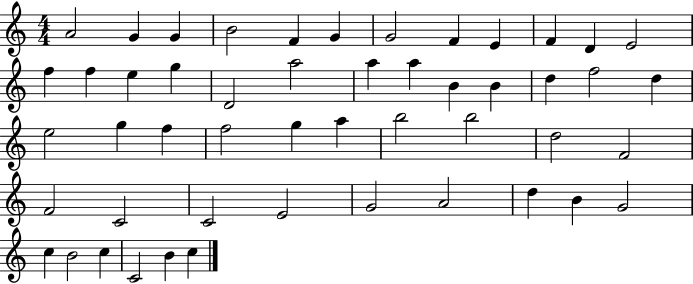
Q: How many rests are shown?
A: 0